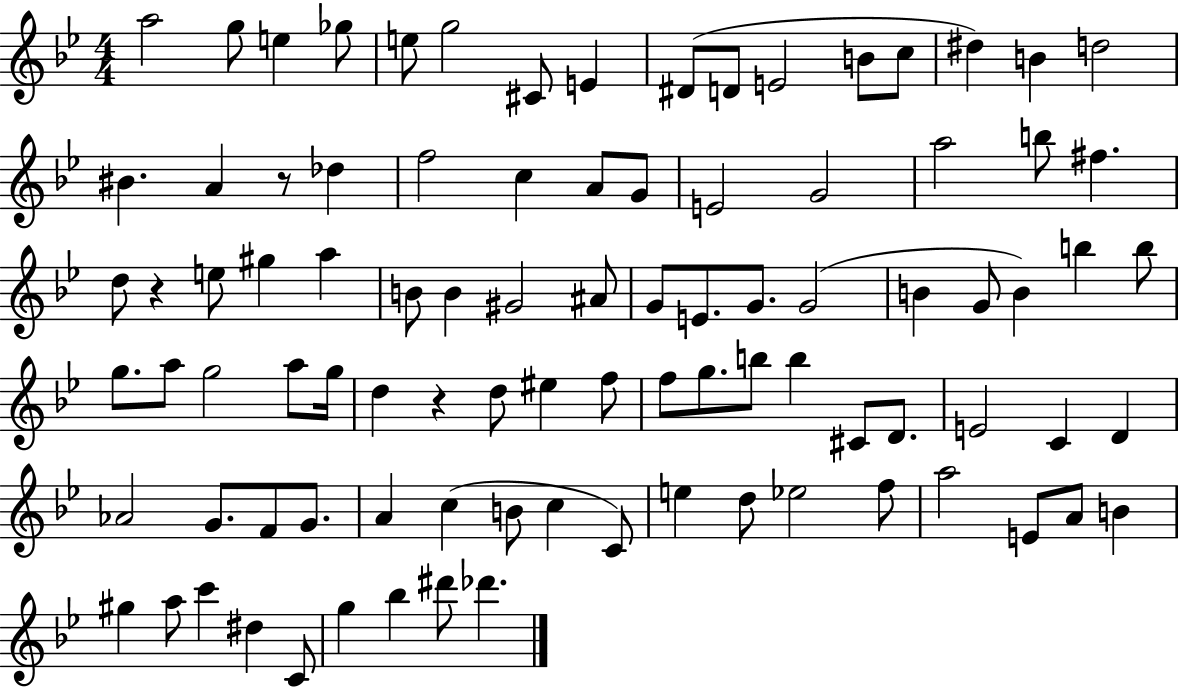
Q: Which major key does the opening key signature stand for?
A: Bb major